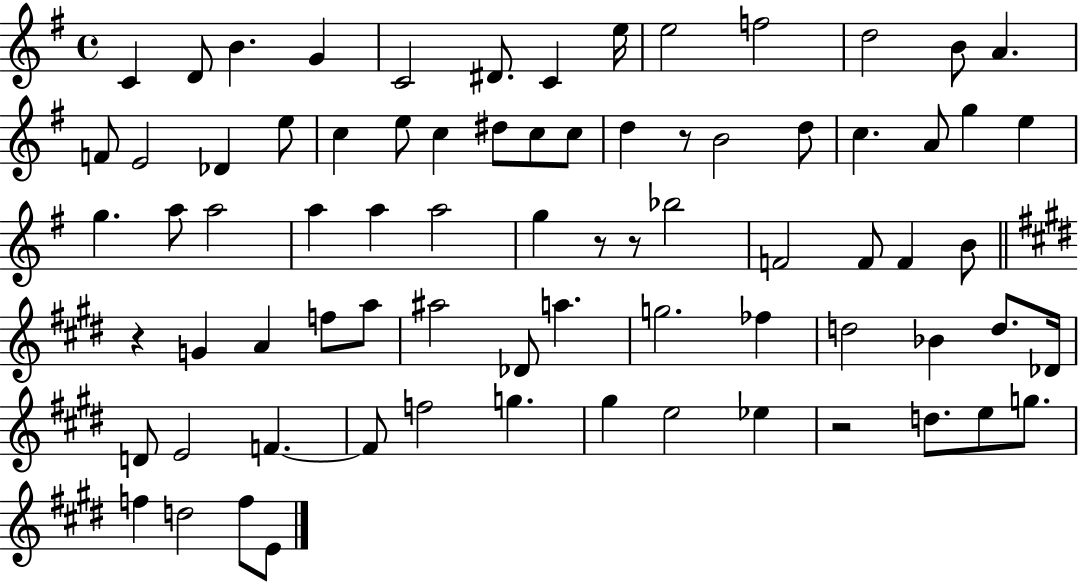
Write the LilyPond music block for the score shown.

{
  \clef treble
  \time 4/4
  \defaultTimeSignature
  \key g \major
  c'4 d'8 b'4. g'4 | c'2 dis'8. c'4 e''16 | e''2 f''2 | d''2 b'8 a'4. | \break f'8 e'2 des'4 e''8 | c''4 e''8 c''4 dis''8 c''8 c''8 | d''4 r8 b'2 d''8 | c''4. a'8 g''4 e''4 | \break g''4. a''8 a''2 | a''4 a''4 a''2 | g''4 r8 r8 bes''2 | f'2 f'8 f'4 b'8 | \break \bar "||" \break \key e \major r4 g'4 a'4 f''8 a''8 | ais''2 des'8 a''4. | g''2. fes''4 | d''2 bes'4 d''8. des'16 | \break d'8 e'2 f'4.~ | f'8 f''2 g''4. | gis''4 e''2 ees''4 | r2 d''8. e''8 g''8. | \break f''4 d''2 f''8 e'8 | \bar "|."
}